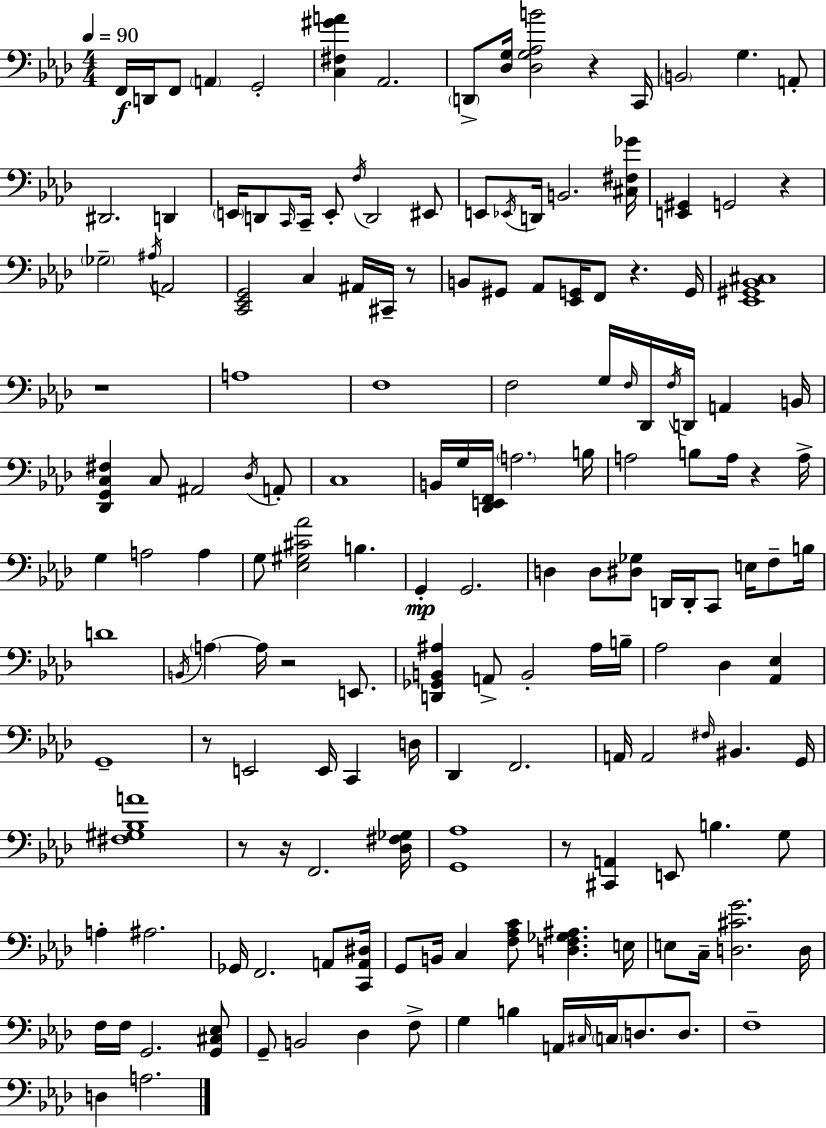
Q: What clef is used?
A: bass